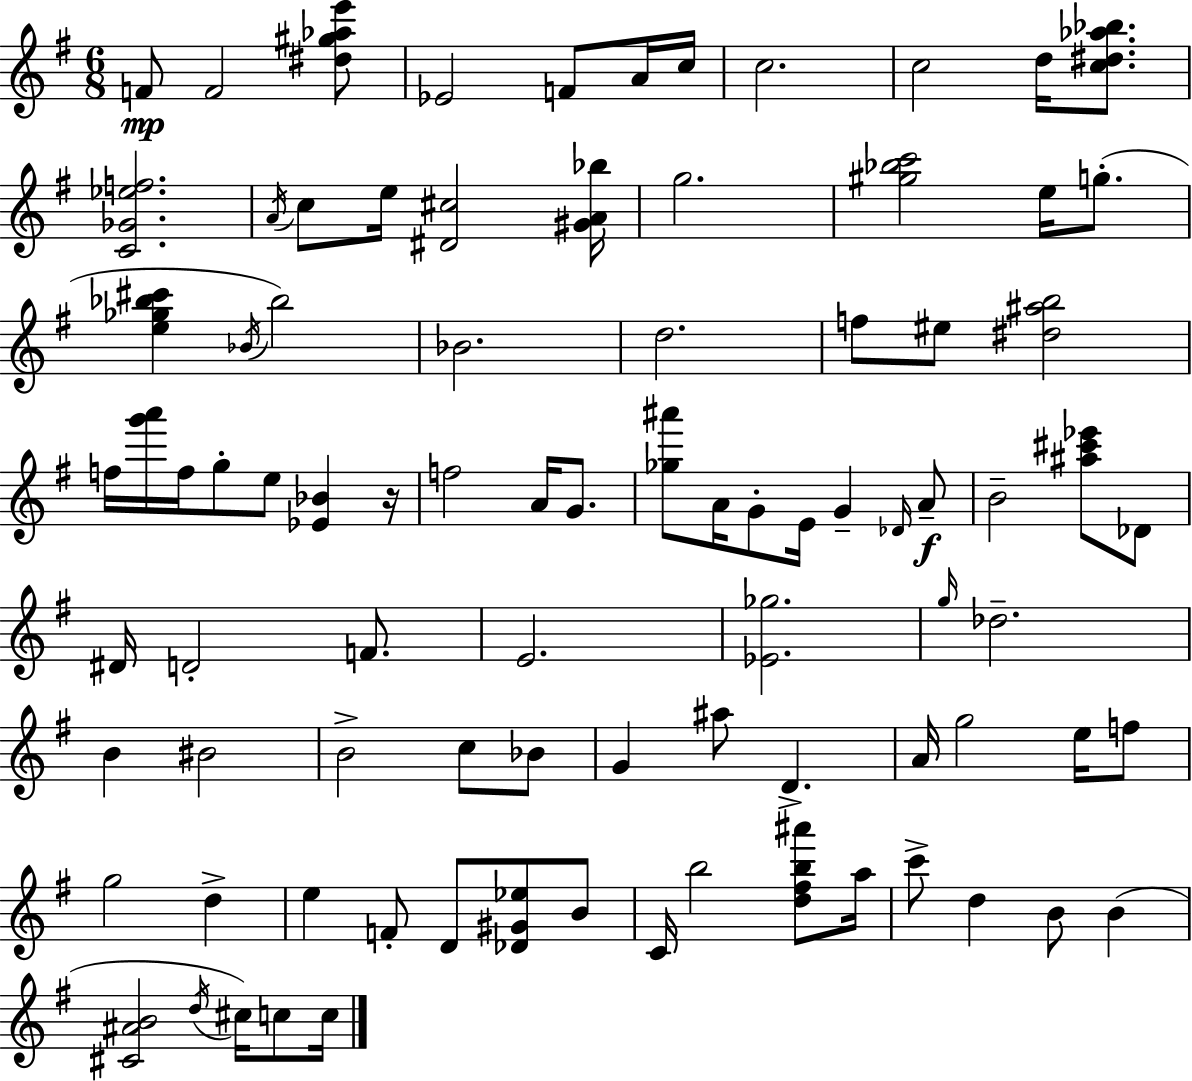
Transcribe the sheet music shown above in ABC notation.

X:1
T:
M:6/8
L:1/8
K:Em
!mp!=F =F4 [^d^g_ae'] | _E4 =F A/2 c/2 | c6 | c4 d/2 [c^d_a_b]3/2 |
[C_G_e=f]6 | {/A/2} c e/2 [^D^c]4 [^GA_b]/2 | g6 | [^g_bc']4 e/2 (.=g3/2 |
[e_g_b^c']2 {/_B/2} _b4) | _B6 | d6 | =f ^e [^d^ab]4 |
=f/2 [g'a']/2 =f/2 .g e [_E_B]2 z/2 | =f4 A/2 G3/2 | [_g^a'] =A/2 .=G E/2 !tenuto!=G2 {_D/2} !f!!tenuto!=A | !tenuto!B4 [^a^c'_e'] _D |
^D/2 .=D4 =F3/2 | E6 | [_E_g]6 | {g/2} !tenuto!_d6 |
B2 ^B4 | !accent!B4 c _B | G2 ^a !accent!D3 | A/2 g4 e/2 =f |
g4 !accent!d2 | e2 .=F D [_D^G_e] B | C/2 b4 [dfb^a'] =a/2 | !accent!c' d2 B (B2 |
[^C^AB]4 {/d/2} ^c/2) =c =c/2 |]